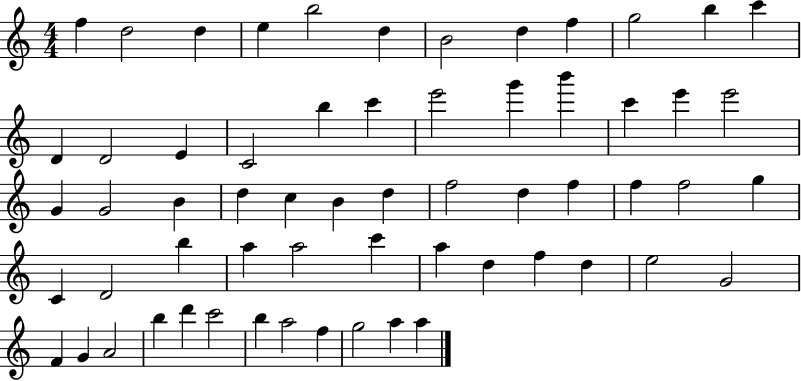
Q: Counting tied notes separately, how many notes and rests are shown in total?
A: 61